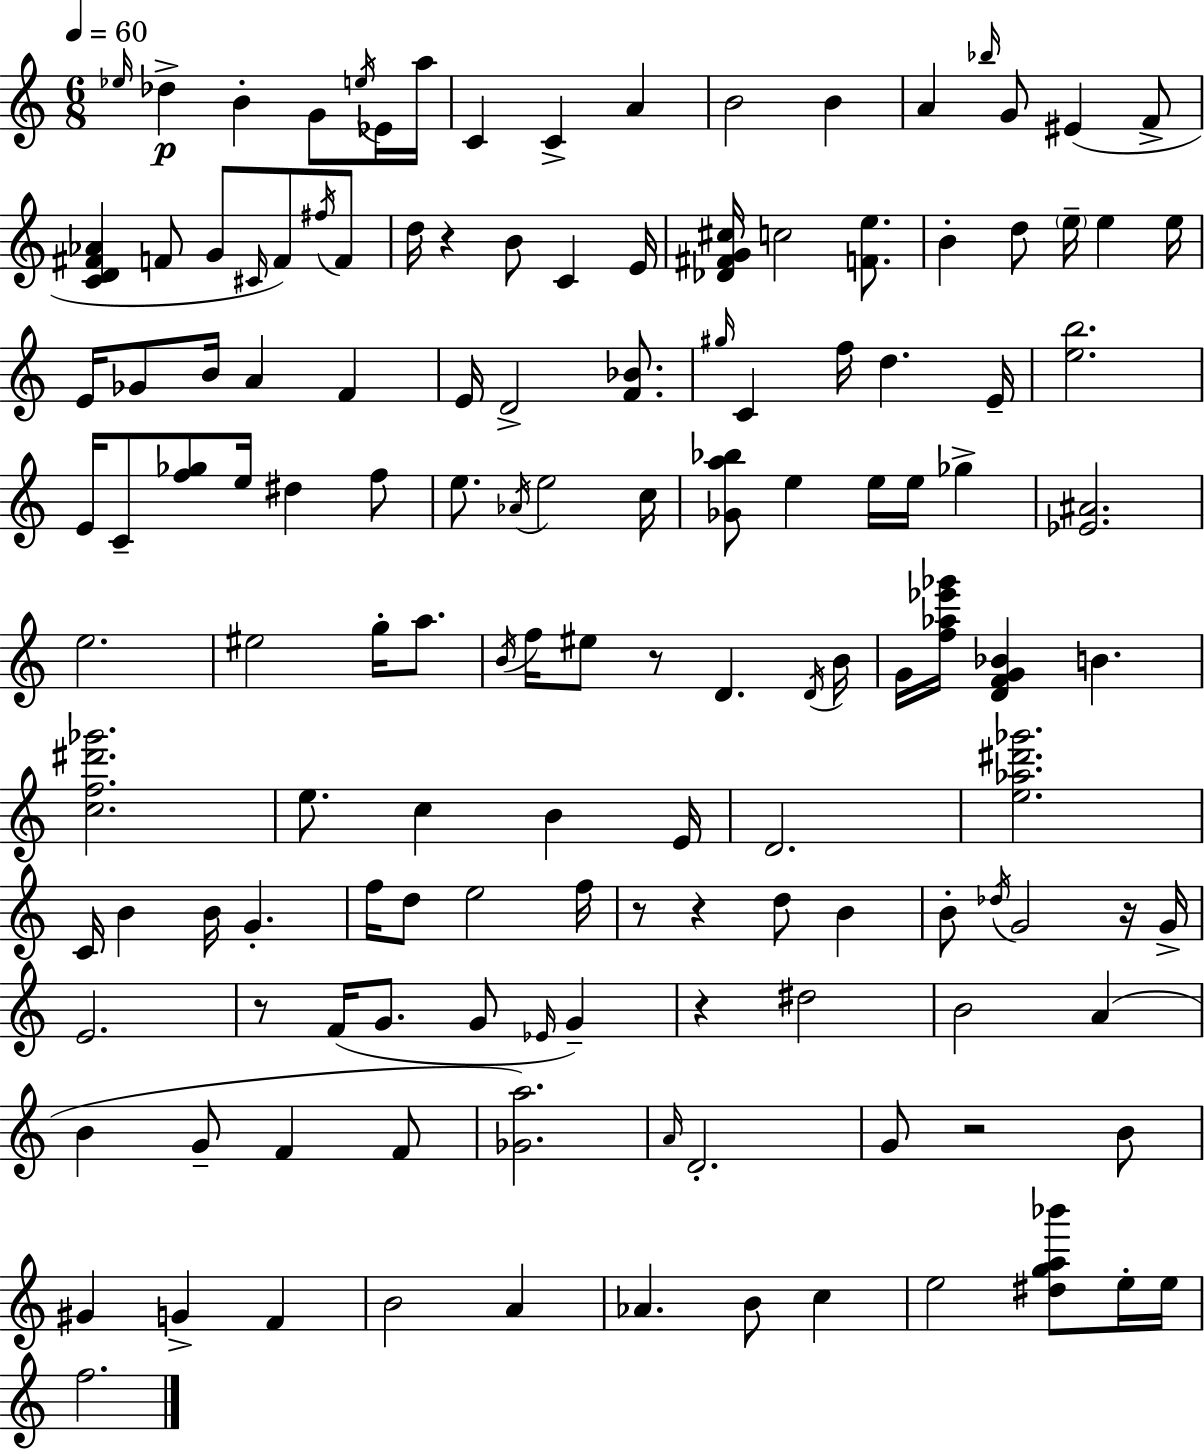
X:1
T:
M:6/8
L:1/8
Q:1/4=60
K:Am
{_e/2} !p!!accent!_d2 .B2 G {/=e/2} _E/2 a/2 | C2 !accent!C2 A2 | B4 B2 | A2 {_b/2} G (^E2 !accent!F |
[CD^F_A]2 =F G {^C/2} =F) {/^f/2} =F | d/2 z2 B C2 E/2 | [_D^FG^c]/2 =c4 [=Fe]3/2 | .B2 d !tenuto!e/2 e2 e/2 |
E/2 _G B/2 A2 F2 | E/2 !accent!D4 [F_B]3/2 | {^g/2} C2 f/2 d3 !tenuto!E/2 | [eb]6 |
E/2 !tenuto!C [f_g] e/2 ^d2 f | e3/2 {/_A/2} e4 c/2 | [_Ga_b] e2 e/2 e/2 !accent!_g2 | [_E^A]6 |
e6 | ^e4 .g/2 a3/2 | {/B/2} f/2 ^e z D3 {/D/2} B/2 | G/2 [f_a_e'_g']/2 [DF=G_B]2 =B3 |
[cf^d'_g']6 | e3/2 c2 B2 E/2 | D6 | [e_a^d'_g']6 |
C/2 B2 B/2 .G3 | f/2 d e4 f/2 | z z2 d B2 | .B {/_d/2} G4 z/2 !accent!G/2 |
E6 | z (F/2 G3/2 G {_E/2} !tenuto!G2) | z2 ^d4 | B4 (A2 |
B2 !tenuto!G F2 F | [_Ga]6) | {A/2} .D6 | G z4 B |
^G2 !accent!=G2 F2 | B4 A2 | _A3 B c2 | e4 [^dga_b'] .e/2 e/2 |
f6 |]